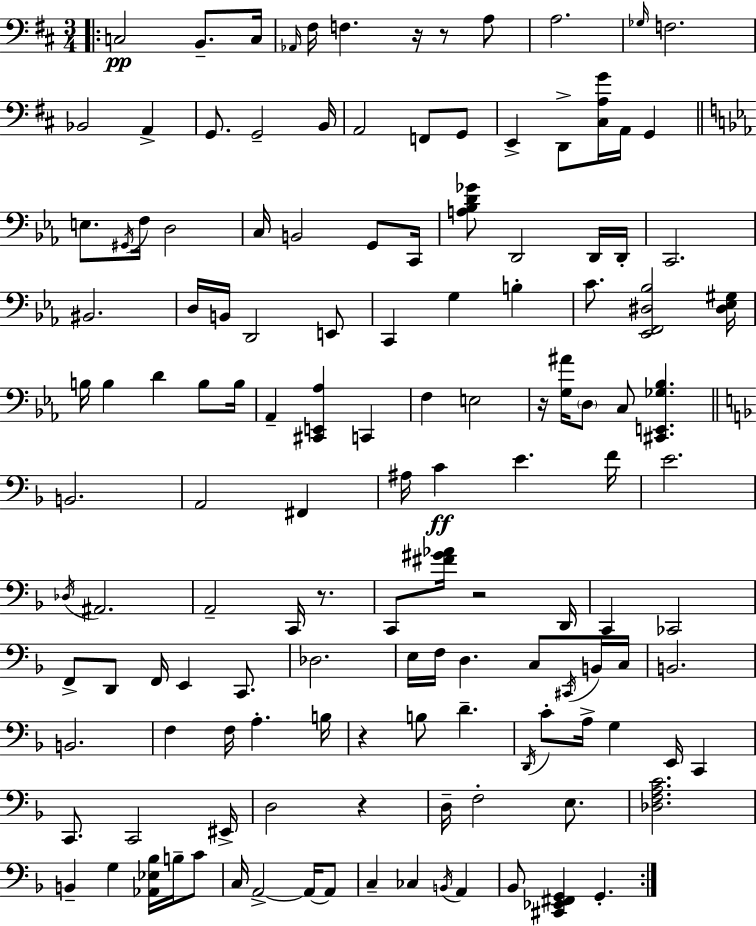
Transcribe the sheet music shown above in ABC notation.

X:1
T:
M:3/4
L:1/8
K:D clef=bass
|: !pp!=C,4 !tenuto!B,,3/2 =C,/2 | {_A,,/2} F,/2 =F,3 z/2 z =A, | A,6 | {_G,/2} =F,6 |
_B,,4 !accent!A,,2 | G,,3/2 !tenuto!G,,4 B,,/2 | A,,4 =F,, G,, | !accent!E,,2 !accent!D,, [C,A,G]/2 A,,/2 G,,2 ||
K:Cm clef=bass
=E,3/2 {/^G,,/2} F,/2 D,4 | C,/2 =B,,4 G,, C,,/2 | [=A,B,D_G] D,,4 D,,/2 .D,,/2 | C,,6 |
^B,,6 | D,/2 =B,,/2 D,,4 =E,, | C,,2 G,2 .=B,2 | C3/2 [E,,F,,^D,B,]4 [^D,E,^G,]/2 |
=B,/2 =B,2 D2 =B, =B,/2 | !tenuto!A,,2 [^C,,=E,,A,]2 =C,,2 | F,2 =E,4 | z/2 [G,^A]/2 D, C, [^C,,=E,,_G,B,]3 ||
K:F clef=bass
=B,,6 | A,,4 ^F,,2 | ^A,/2 !ff!C2 E3 F/2 | E6 |
{/_D,/2} ^A,,6 | !tenuto!A,,4 C,,/2 z3/2 | C,, [^F^G_A]/2 z4 D,,/2 | C,,2 _C,,4 |
!accent!F,, D,, F,,/2 E,,2 C,,3/2 | _D,6 | E,/2 F,/2 D,3 C, {/^C,,/2} =B,,/2 =C,/2 | =B,,6 |
=B,,6 | F,2 F,/2 .A,3 =B,/2 | z2 =B, !tenuto!D3 | {/D,,/2} .C !accent!A,/2 G,2 E,,/2 C,,2 |
C,,3/2 C,,4 !accent!^E,,/2 | D,4 z2 | !tenuto!D,/2 .F,4 E,3/2 | [_D,F,A,C]6 |
!tenuto!=B,,2 G,2 [_A,,_E,_B,]/2 !tenuto!=B,/2 C | C,/2 !accent!A,,4- A,,/2- A,, | !tenuto!C,2 _C,2 {/=B,,/2} A,,2 | B,, [^C,,_E,,^F,,G,,]2 .G,,3 :|